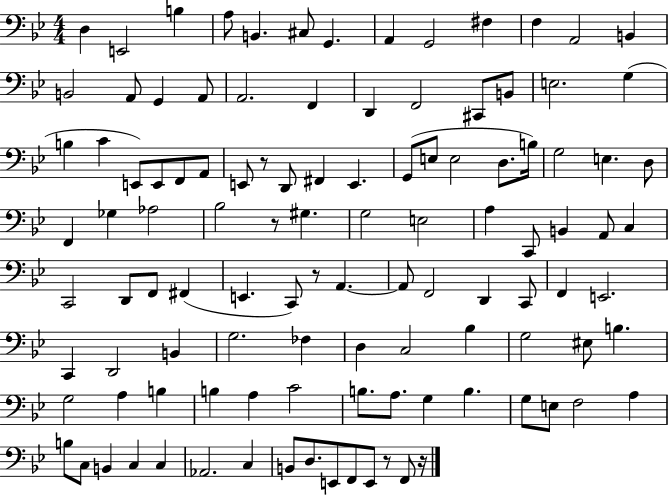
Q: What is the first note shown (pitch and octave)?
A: D3